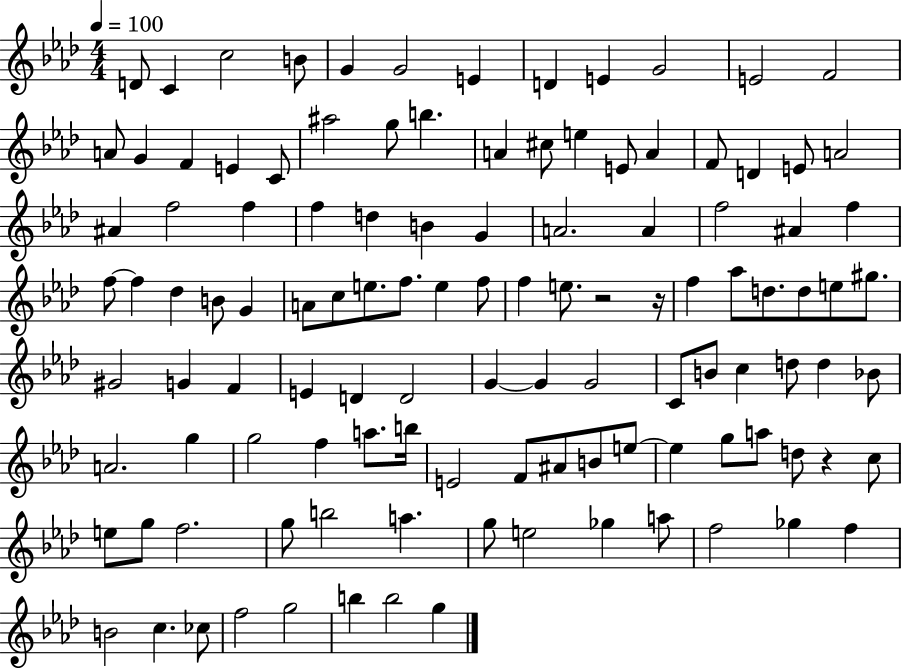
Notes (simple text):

D4/e C4/q C5/h B4/e G4/q G4/h E4/q D4/q E4/q G4/h E4/h F4/h A4/e G4/q F4/q E4/q C4/e A#5/h G5/e B5/q. A4/q C#5/e E5/q E4/e A4/q F4/e D4/q E4/e A4/h A#4/q F5/h F5/q F5/q D5/q B4/q G4/q A4/h. A4/q F5/h A#4/q F5/q F5/e F5/q Db5/q B4/e G4/q A4/e C5/e E5/e. F5/e. E5/q F5/e F5/q E5/e. R/h R/s F5/q Ab5/e D5/e. D5/e E5/e G#5/e. G#4/h G4/q F4/q E4/q D4/q D4/h G4/q G4/q G4/h C4/e B4/e C5/q D5/e D5/q Bb4/e A4/h. G5/q G5/h F5/q A5/e. B5/s E4/h F4/e A#4/e B4/e E5/e E5/q G5/e A5/e D5/e R/q C5/e E5/e G5/e F5/h. G5/e B5/h A5/q. G5/e E5/h Gb5/q A5/e F5/h Gb5/q F5/q B4/h C5/q. Cb5/e F5/h G5/h B5/q B5/h G5/q